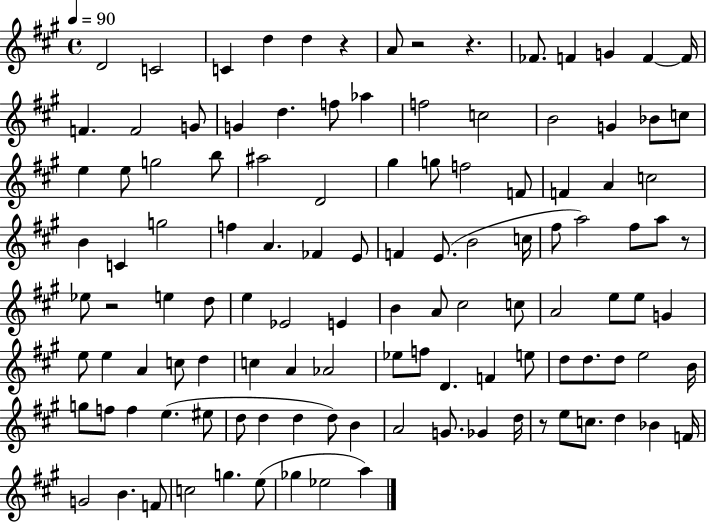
{
  \clef treble
  \time 4/4
  \defaultTimeSignature
  \key a \major
  \tempo 4 = 90
  d'2 c'2 | c'4 d''4 d''4 r4 | a'8 r2 r4. | fes'8. f'4 g'4 f'4~ f'16 | \break f'4. f'2 g'8 | g'4 d''4. f''8 aes''4 | f''2 c''2 | b'2 g'4 bes'8 c''8 | \break e''4 e''8 g''2 b''8 | ais''2 d'2 | gis''4 g''8 f''2 f'8 | f'4 a'4 c''2 | \break b'4 c'4 g''2 | f''4 a'4. fes'4 e'8 | f'4 e'8.( b'2 c''16 | fis''8 a''2) fis''8 a''8 r8 | \break ees''8 r2 e''4 d''8 | e''4 ees'2 e'4 | b'4 a'8 cis''2 c''8 | a'2 e''8 e''8 g'4 | \break e''8 e''4 a'4 c''8 d''4 | c''4 a'4 aes'2 | ees''8 f''8 d'4. f'4 e''8 | d''8 d''8. d''8 e''2 b'16 | \break g''8 f''8 f''4 e''4.( eis''8 | d''8 d''4 d''4 d''8) b'4 | a'2 g'8. ges'4 d''16 | r8 e''8 c''8. d''4 bes'4 f'16 | \break g'2 b'4. f'8 | c''2 g''4. e''8( | ges''4 ees''2 a''4) | \bar "|."
}